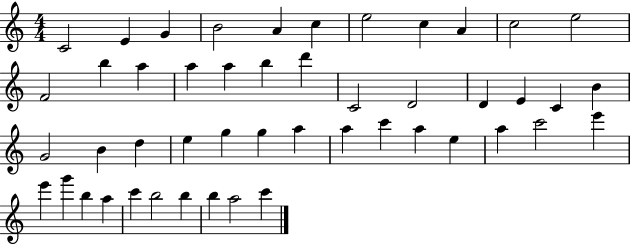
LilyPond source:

{
  \clef treble
  \numericTimeSignature
  \time 4/4
  \key c \major
  c'2 e'4 g'4 | b'2 a'4 c''4 | e''2 c''4 a'4 | c''2 e''2 | \break f'2 b''4 a''4 | a''4 a''4 b''4 d'''4 | c'2 d'2 | d'4 e'4 c'4 b'4 | \break g'2 b'4 d''4 | e''4 g''4 g''4 a''4 | a''4 c'''4 a''4 e''4 | a''4 c'''2 e'''4 | \break e'''4 g'''4 b''4 a''4 | c'''4 b''2 b''4 | b''4 a''2 c'''4 | \bar "|."
}